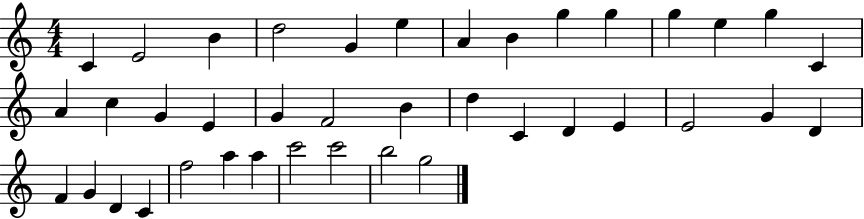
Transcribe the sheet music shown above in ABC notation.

X:1
T:
M:4/4
L:1/8
K:C
C2 E4 B2 | d4 G2 e2 | A2 B2 g2 g2 | g2 e2 g2 C2 |
A2 c2 G2 E2 | G2 F4 B2 | d2 C2 D2 E2 | E4 G2 D2 |
F2 G2 D2 C2 | f4 a2 a2 | c'4 c'4 | b4 g4 |]